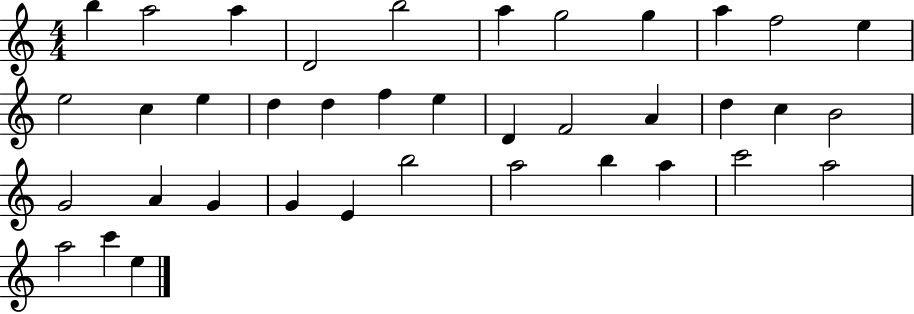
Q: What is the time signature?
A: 4/4